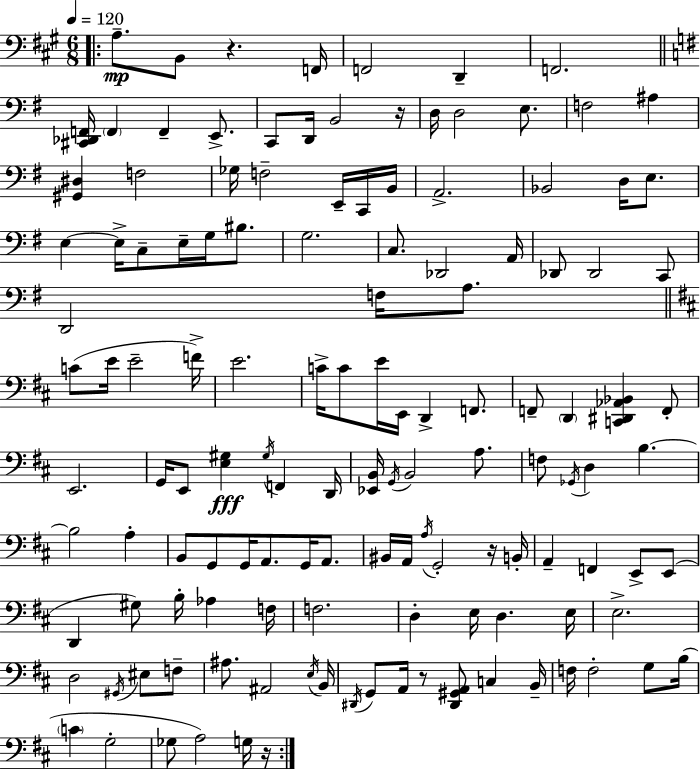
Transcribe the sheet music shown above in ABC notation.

X:1
T:
M:6/8
L:1/8
Q:1/4=120
K:A clef=bass
|: !mp!!tenuto!A,3/2 B,, z3 =F,,/2 | =F,,4 !tenuto!D,,2 | =F,,6 ||
K:Em clef=bass
[^C,,_D,,=F,,]/2 =F,,2 !tenuto!=F,,2 !accent!E,,3/2 | C,, D,,/2 B,,4 z/2 | D,/2 D,4 E,3/2 | =F,4 ^A,2 |
[^G,,^D,]2 =F,4 | _G,/2 !tenuto!=F,4 !tenuto!E,,/2 C,,/2 B,,/2 | !accent!A,,6 | _B,,4 D,/2 E,3/2 |
E,2- !accent!E,/2 !tenuto!C, !tenuto!E,/2 G,/2 ^B,3/2 | G,6 | C,3/2 _D,,4 A,,/2 | _D,, _D,,4 C,, |
D,,4 =F,/2 A,3/2 ||
K:D clef=bass
(=C E/2 !tenuto!E4 !accent!=F/2) | E6 | !accent!=C/2 =C E/2 E,,/2 !accent!D,,2 =F,,3/2 | !tenuto!=F,, D,,2 [=C,,^D,,_A,,_B,,]2 .=F,, |
E,,6 | G,,/2 E,, !fff![E,^G,]2 {/^G,/2} =F,,2 D,,/2 | [_E,,B,,]/2 {/G,,/2} B,,4 A,3/2 | =F, {/_G,,/2} D,2 B,3- |
B,4 .A,2 | B,, G,, G,,/2 A,,3/2 G,,/2 A,,3/2 | ^B,,/2 A,,/2 {/A,/2} .G,,4 z/2 .=B,,/2 | !tenuto!A,,2 =F,,2 !accent!E,, (E,, |
D,,2 ^G,) .B,/2 _A,2 =F,/2 | =F,6 | .D,2 E,/2 D,3 E,/2 | !accent!E,6 |
D,4 {/^G,,/2} ^E, !tenuto!=F, | ^A,3/2 ^A,,4 {/E,/2} B,,/2 | {/^D,,/2} G,, A,,/2 z [^D,,^G,,A,,] =C,2 !tenuto!B,,/2 | =F,/2 .=F,4 G, (B,/2 |
=C2 .G,4 | _G, A,4) =G,/2 z/2 :|